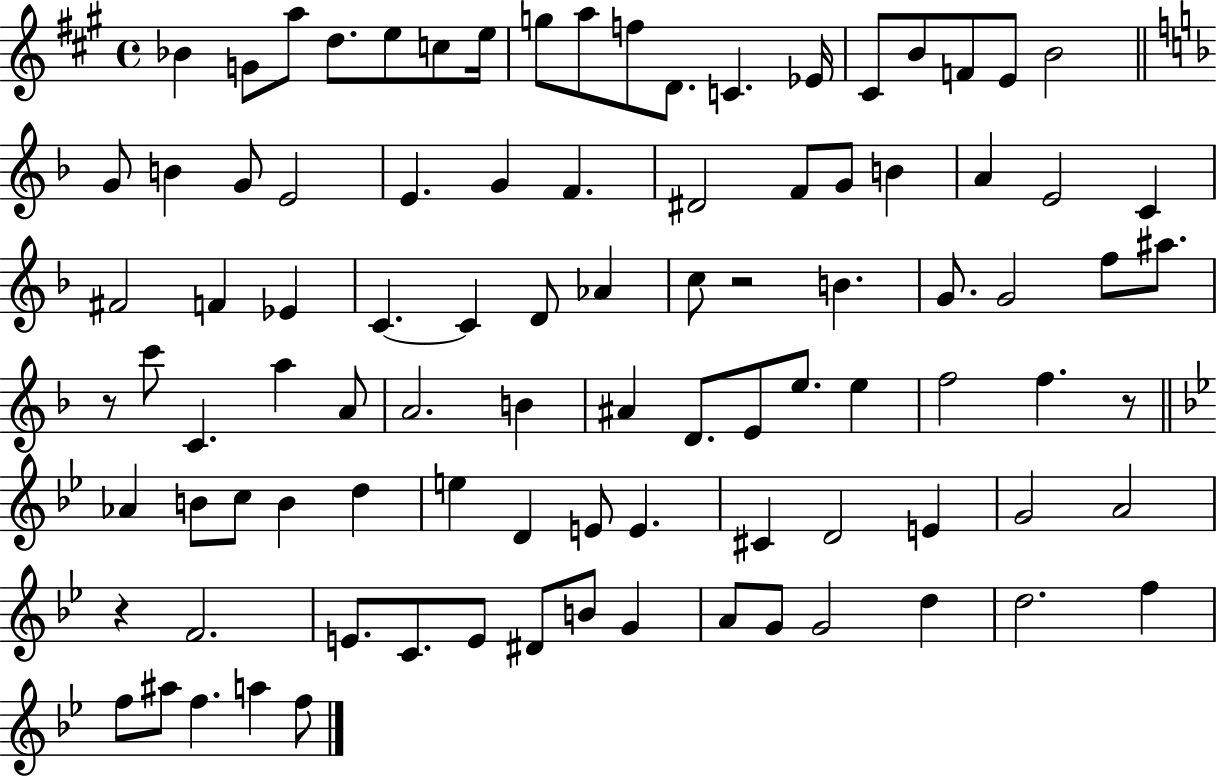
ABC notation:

X:1
T:
M:C
L:1/8
K:A
_B2 =G a d3/2 e =c e/2 | =g a =f D3/2 =C3 _E/2 | C B =F E B4 ||
K:F
G =B2 G E4 | E3 G2 F3 | ^D4 F G =B2 | A2 E4 C2 |
^F4 =F2 _E2 | C3- C2 D _A2 | c z4 =B3 | G3/2 G4 f ^a3/2 |
z c' C3 a2 A | A6 =B2 | ^A2 D3/2 E e3/2 e2 | f4 f3 z ||
K:Bb
_A2 =B c =B2 d2 | =e2 D2 =E =E3 | ^C2 D4 =E2 | G4 A4 |
z2 F6 | =E3/2 C3/2 =E ^D =B G2 | A G G4 d2 | d6 f2 |
f ^a f3 =a2 f |]